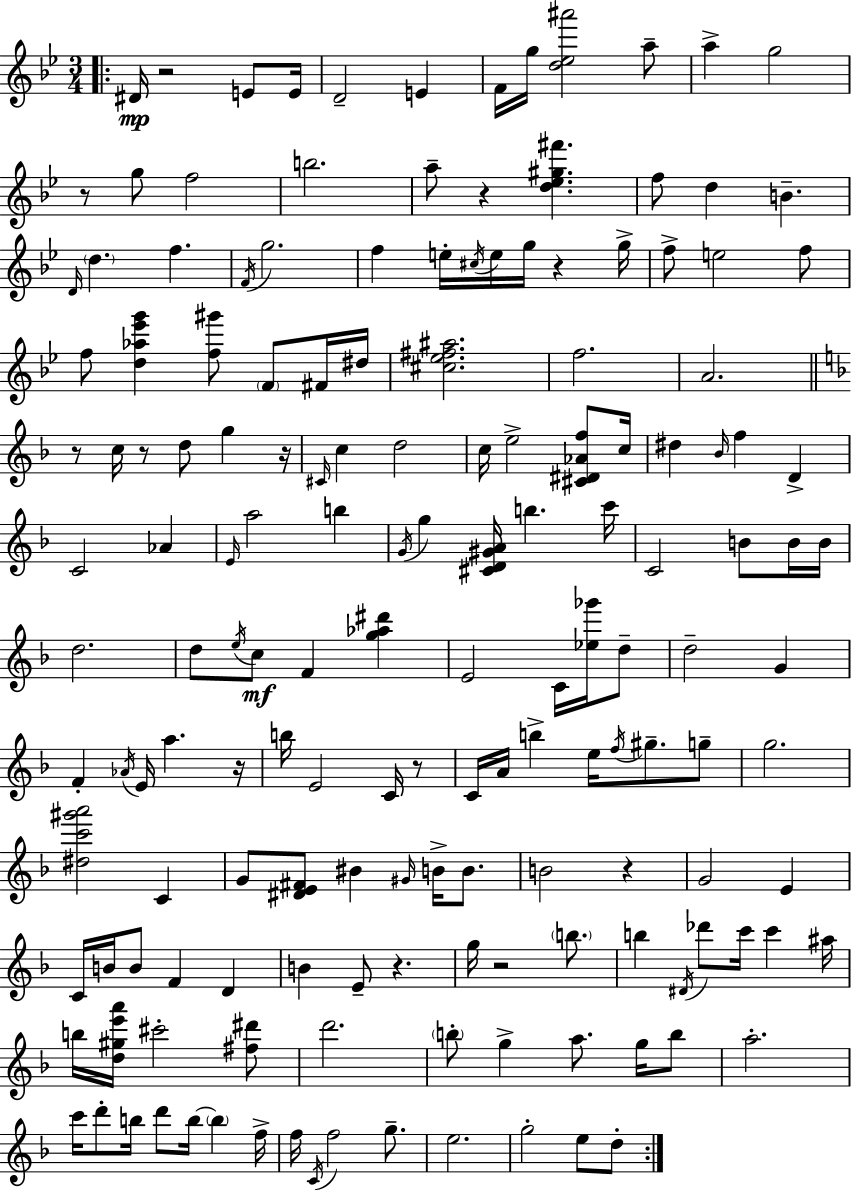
{
  \clef treble
  \numericTimeSignature
  \time 3/4
  \key bes \major
  \repeat volta 2 { \bar ".|:" dis'16\mp r2 e'8 e'16 | d'2-- e'4 | f'16 g''16 <d'' ees'' ais'''>2 a''8-- | a''4-> g''2 | \break r8 g''8 f''2 | b''2. | a''8-- r4 <d'' ees'' gis'' fis'''>4. | f''8 d''4 b'4.-- | \break \grace { d'16 } \parenthesize d''4. f''4. | \acciaccatura { f'16 } g''2. | f''4 e''16-. \acciaccatura { cis''16 } e''16 g''16 r4 g''16-> | f''8-> e''2 f''8 | \break f''8 <d'' aes'' ees''' g'''>4 <f'' gis'''>8 \parenthesize f'8 fis'16 dis''16 | <cis'' ees'' fis'' ais''>2. | f''2. | a'2. | \break \bar "||" \break \key d \minor r8 c''16 r8 d''8 g''4 r16 | \grace { cis'16 } c''4 d''2 | c''16 e''2-> <cis' dis' aes' f''>8 c''16 | dis''4 \grace { bes'16 } f''4 d'4-> | \break c'2 aes'4 | \grace { e'16 } a''2 b''4 | \acciaccatura { g'16 } g''4 <cis' d' gis' a'>16 b''4. c'''16 | c'2 b'8 b'16 b'16 | \break d''2. | d''8 \acciaccatura { e''16 } c''8\mf f'4 <g'' aes'' dis'''>4 | e'2 c'16 <ees'' ges'''>16 d''8-- | d''2-- g'4 | \break f'4-. \acciaccatura { aes'16 } e'16 a''4. r16 | b''16 e'2 c'16 r8 | c'16 a'16 b''4-> e''16 \acciaccatura { f''16 } gis''8.-- g''8-- | g''2. | \break <dis'' c''' gis''' a'''>2 c'4 | g'8 <dis' e' fis'>8 bis'4 \grace { gis'16 } b'16-> b'8. | b'2 r4 | g'2 e'4 | \break c'16 b'16 b'8 f'4 d'4 | b'4 e'8-- r4. | g''16 r2 \parenthesize b''8. | b''4 \acciaccatura { dis'16 } des'''8 c'''16 c'''4 ais''16 | \break b''16 <d'' gis'' e''' a'''>16 cis'''2-. <fis'' dis'''>8 | d'''2. | \parenthesize b''8-. g''4-> a''8. g''16 b''8 | a''2.-. | \break c'''16 d'''8-. b''16 d'''8 b''16~ \parenthesize b''4 f''16-> | f''16 \acciaccatura { c'16 } f''2 g''8.-- | e''2. | g''2-. e''8 d''8-. | \break }
}